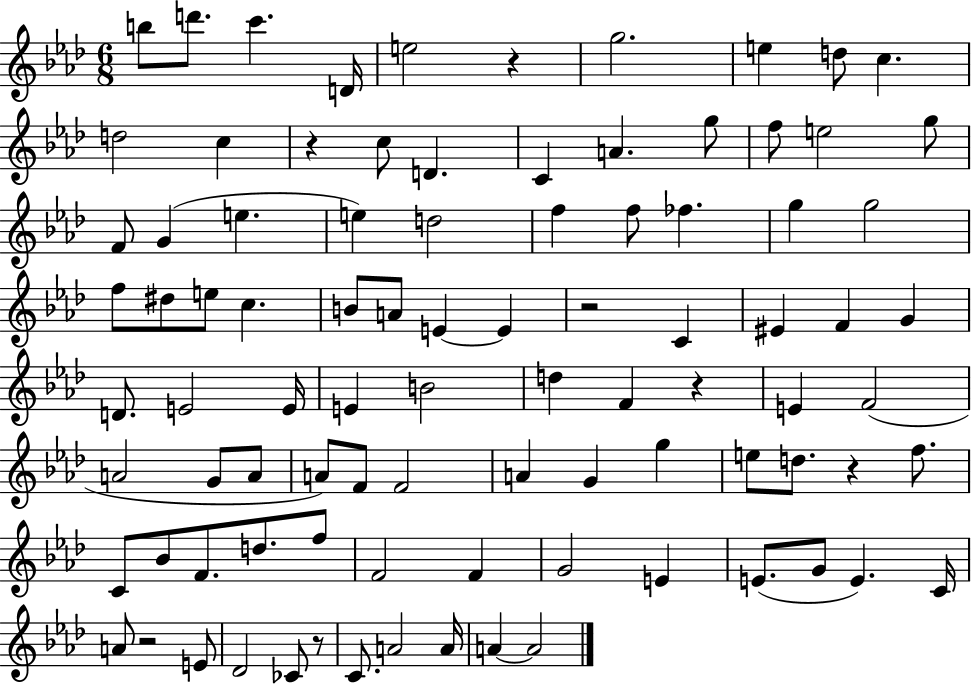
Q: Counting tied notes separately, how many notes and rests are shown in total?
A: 91